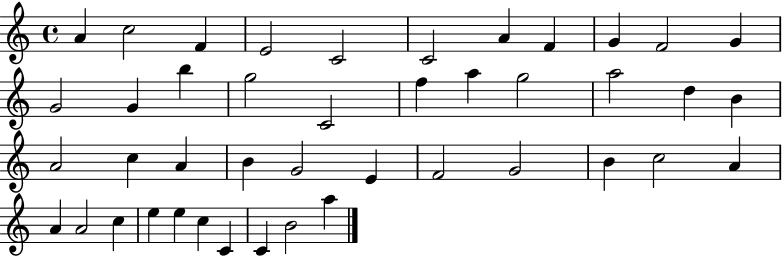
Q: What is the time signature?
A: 4/4